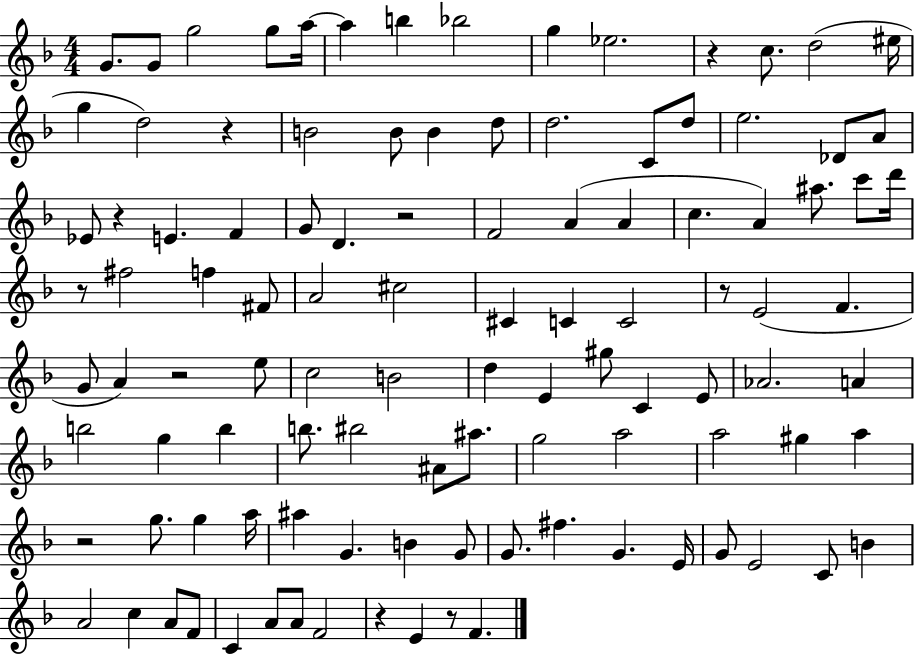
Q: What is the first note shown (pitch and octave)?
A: G4